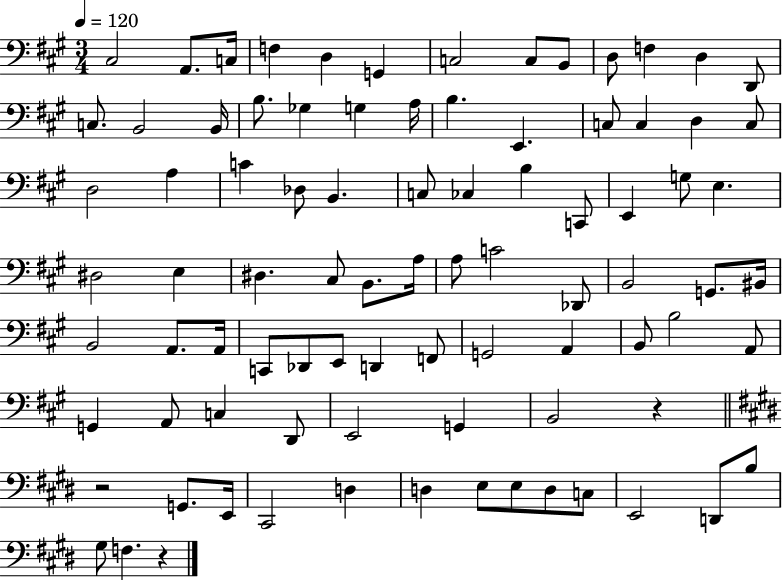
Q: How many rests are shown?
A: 3